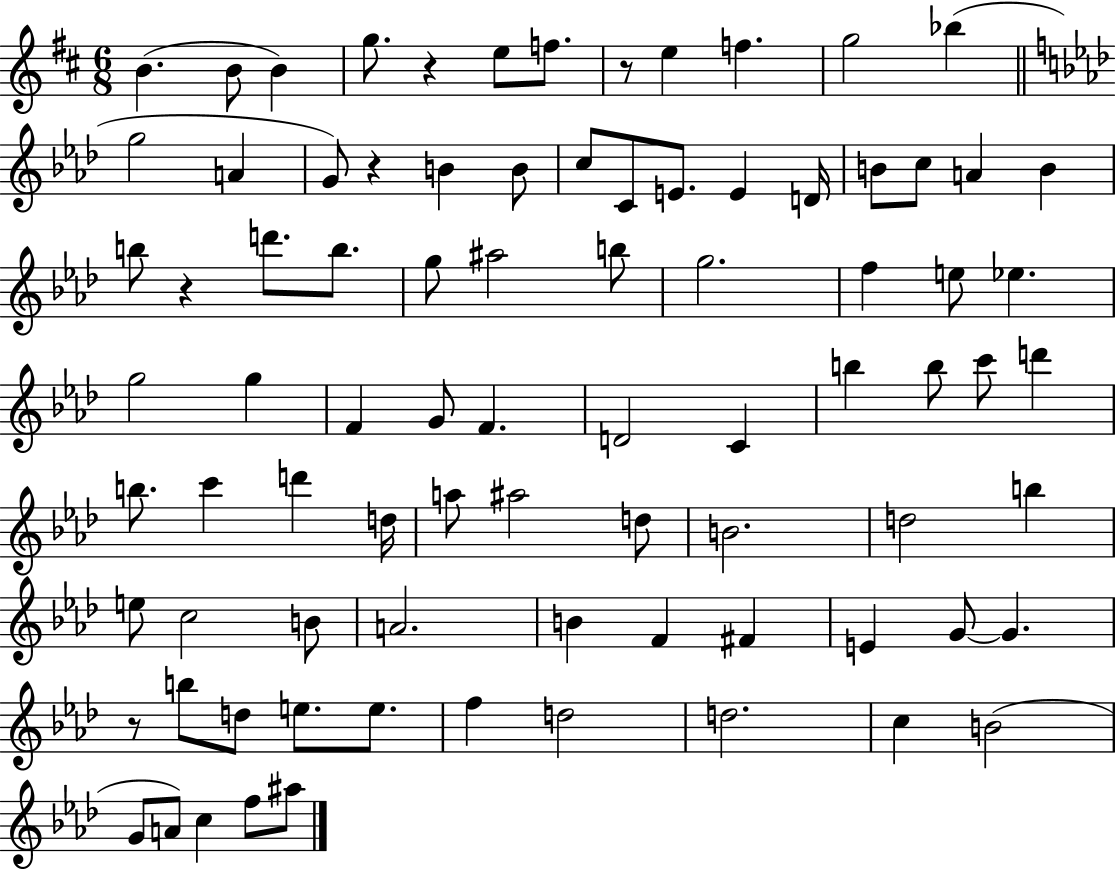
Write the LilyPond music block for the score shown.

{
  \clef treble
  \numericTimeSignature
  \time 6/8
  \key d \major
  b'4.( b'8 b'4) | g''8. r4 e''8 f''8. | r8 e''4 f''4. | g''2 bes''4( | \break \bar "||" \break \key f \minor g''2 a'4 | g'8) r4 b'4 b'8 | c''8 c'8 e'8. e'4 d'16 | b'8 c''8 a'4 b'4 | \break b''8 r4 d'''8. b''8. | g''8 ais''2 b''8 | g''2. | f''4 e''8 ees''4. | \break g''2 g''4 | f'4 g'8 f'4. | d'2 c'4 | b''4 b''8 c'''8 d'''4 | \break b''8. c'''4 d'''4 d''16 | a''8 ais''2 d''8 | b'2. | d''2 b''4 | \break e''8 c''2 b'8 | a'2. | b'4 f'4 fis'4 | e'4 g'8~ g'4. | \break r8 b''8 d''8 e''8. e''8. | f''4 d''2 | d''2. | c''4 b'2( | \break g'8 a'8) c''4 f''8 ais''8 | \bar "|."
}